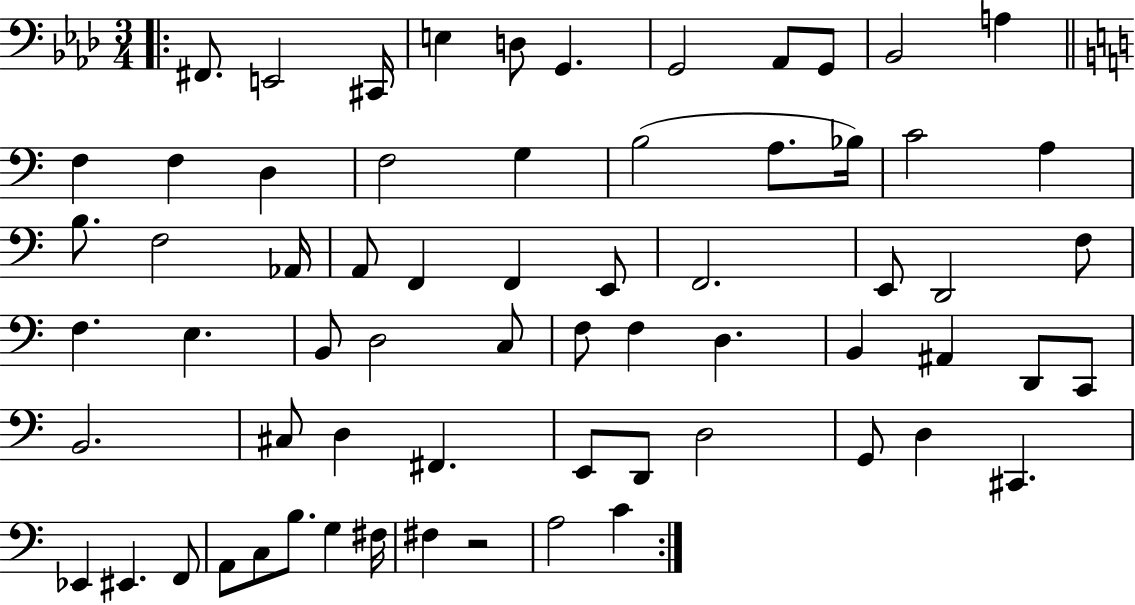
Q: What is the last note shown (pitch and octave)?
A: C4